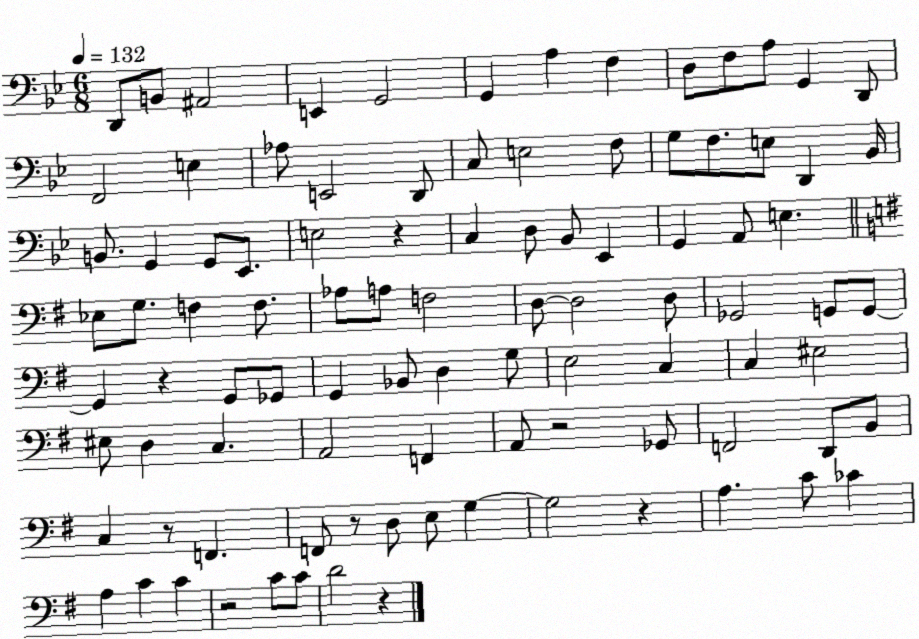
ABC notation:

X:1
T:
M:6/8
L:1/8
Q:1/4=132
K:Bb clef=bass
D,, =B,, ^A,,4 | =E,,2 G,,4 | G,,2 A,2 F,2 | D, F, A, G,,2 D,, |
F,,4 =E,2 | _A, =E,,4 D,, | C, =E,4 F, | G, F,3/2 =E, D,,2 B,,/2 |
=B,,3/2 G,,2 G,, E,,3/2 | =E,4 z2 | C,2 D, B,, E,,2 | G,,2 A,, =E,3 ||
K:G clef=bass
_E, G,3/2 =F,2 =F,3/2 | _A, =A, =F,4 | D,- D,4 D, | _G,,4 =G,, =G,,- |
G,,2 z2 G,, _G,, | G,,2 _B,, D,2 G, | E,4 C,2 | C,2 ^E,4 |
^E, D,2 C,3 | A,,4 =F,,2 | A,, z4 _G,, | =F,,4 D,, B,, |
C,2 z =F,,3 | =F,, z D, E, G,2- | G,4 z2 | A,3 C _C2 |
A,2 C2 C2 | z4 C C | D4 z2 |]